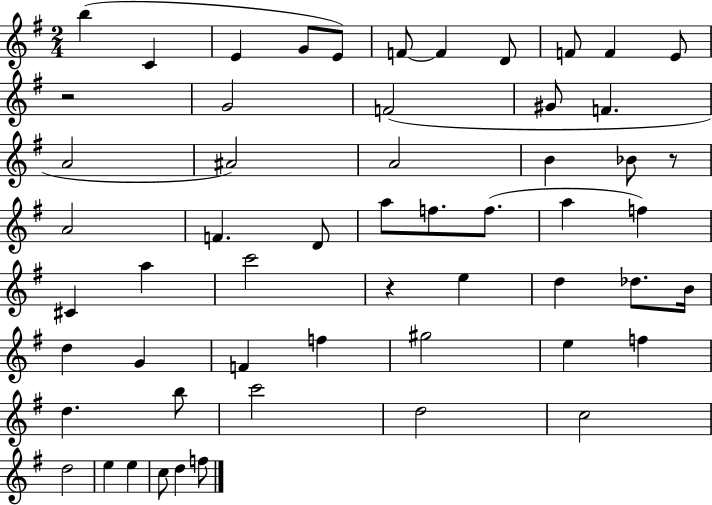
{
  \clef treble
  \numericTimeSignature
  \time 2/4
  \key g \major
  b''4( c'4 | e'4 g'8 e'8) | f'8~ f'4 d'8 | f'8 f'4 e'8 | \break r2 | g'2 | f'2( | gis'8 f'4. | \break a'2 | ais'2) | a'2 | b'4 bes'8 r8 | \break a'2 | f'4. d'8 | a''8 f''8. f''8.( | a''4 f''4) | \break cis'4 a''4 | c'''2 | r4 e''4 | d''4 des''8. b'16 | \break d''4 g'4 | f'4 f''4 | gis''2 | e''4 f''4 | \break d''4. b''8 | c'''2 | d''2 | c''2 | \break d''2 | e''4 e''4 | c''8 d''4 f''8 | \bar "|."
}